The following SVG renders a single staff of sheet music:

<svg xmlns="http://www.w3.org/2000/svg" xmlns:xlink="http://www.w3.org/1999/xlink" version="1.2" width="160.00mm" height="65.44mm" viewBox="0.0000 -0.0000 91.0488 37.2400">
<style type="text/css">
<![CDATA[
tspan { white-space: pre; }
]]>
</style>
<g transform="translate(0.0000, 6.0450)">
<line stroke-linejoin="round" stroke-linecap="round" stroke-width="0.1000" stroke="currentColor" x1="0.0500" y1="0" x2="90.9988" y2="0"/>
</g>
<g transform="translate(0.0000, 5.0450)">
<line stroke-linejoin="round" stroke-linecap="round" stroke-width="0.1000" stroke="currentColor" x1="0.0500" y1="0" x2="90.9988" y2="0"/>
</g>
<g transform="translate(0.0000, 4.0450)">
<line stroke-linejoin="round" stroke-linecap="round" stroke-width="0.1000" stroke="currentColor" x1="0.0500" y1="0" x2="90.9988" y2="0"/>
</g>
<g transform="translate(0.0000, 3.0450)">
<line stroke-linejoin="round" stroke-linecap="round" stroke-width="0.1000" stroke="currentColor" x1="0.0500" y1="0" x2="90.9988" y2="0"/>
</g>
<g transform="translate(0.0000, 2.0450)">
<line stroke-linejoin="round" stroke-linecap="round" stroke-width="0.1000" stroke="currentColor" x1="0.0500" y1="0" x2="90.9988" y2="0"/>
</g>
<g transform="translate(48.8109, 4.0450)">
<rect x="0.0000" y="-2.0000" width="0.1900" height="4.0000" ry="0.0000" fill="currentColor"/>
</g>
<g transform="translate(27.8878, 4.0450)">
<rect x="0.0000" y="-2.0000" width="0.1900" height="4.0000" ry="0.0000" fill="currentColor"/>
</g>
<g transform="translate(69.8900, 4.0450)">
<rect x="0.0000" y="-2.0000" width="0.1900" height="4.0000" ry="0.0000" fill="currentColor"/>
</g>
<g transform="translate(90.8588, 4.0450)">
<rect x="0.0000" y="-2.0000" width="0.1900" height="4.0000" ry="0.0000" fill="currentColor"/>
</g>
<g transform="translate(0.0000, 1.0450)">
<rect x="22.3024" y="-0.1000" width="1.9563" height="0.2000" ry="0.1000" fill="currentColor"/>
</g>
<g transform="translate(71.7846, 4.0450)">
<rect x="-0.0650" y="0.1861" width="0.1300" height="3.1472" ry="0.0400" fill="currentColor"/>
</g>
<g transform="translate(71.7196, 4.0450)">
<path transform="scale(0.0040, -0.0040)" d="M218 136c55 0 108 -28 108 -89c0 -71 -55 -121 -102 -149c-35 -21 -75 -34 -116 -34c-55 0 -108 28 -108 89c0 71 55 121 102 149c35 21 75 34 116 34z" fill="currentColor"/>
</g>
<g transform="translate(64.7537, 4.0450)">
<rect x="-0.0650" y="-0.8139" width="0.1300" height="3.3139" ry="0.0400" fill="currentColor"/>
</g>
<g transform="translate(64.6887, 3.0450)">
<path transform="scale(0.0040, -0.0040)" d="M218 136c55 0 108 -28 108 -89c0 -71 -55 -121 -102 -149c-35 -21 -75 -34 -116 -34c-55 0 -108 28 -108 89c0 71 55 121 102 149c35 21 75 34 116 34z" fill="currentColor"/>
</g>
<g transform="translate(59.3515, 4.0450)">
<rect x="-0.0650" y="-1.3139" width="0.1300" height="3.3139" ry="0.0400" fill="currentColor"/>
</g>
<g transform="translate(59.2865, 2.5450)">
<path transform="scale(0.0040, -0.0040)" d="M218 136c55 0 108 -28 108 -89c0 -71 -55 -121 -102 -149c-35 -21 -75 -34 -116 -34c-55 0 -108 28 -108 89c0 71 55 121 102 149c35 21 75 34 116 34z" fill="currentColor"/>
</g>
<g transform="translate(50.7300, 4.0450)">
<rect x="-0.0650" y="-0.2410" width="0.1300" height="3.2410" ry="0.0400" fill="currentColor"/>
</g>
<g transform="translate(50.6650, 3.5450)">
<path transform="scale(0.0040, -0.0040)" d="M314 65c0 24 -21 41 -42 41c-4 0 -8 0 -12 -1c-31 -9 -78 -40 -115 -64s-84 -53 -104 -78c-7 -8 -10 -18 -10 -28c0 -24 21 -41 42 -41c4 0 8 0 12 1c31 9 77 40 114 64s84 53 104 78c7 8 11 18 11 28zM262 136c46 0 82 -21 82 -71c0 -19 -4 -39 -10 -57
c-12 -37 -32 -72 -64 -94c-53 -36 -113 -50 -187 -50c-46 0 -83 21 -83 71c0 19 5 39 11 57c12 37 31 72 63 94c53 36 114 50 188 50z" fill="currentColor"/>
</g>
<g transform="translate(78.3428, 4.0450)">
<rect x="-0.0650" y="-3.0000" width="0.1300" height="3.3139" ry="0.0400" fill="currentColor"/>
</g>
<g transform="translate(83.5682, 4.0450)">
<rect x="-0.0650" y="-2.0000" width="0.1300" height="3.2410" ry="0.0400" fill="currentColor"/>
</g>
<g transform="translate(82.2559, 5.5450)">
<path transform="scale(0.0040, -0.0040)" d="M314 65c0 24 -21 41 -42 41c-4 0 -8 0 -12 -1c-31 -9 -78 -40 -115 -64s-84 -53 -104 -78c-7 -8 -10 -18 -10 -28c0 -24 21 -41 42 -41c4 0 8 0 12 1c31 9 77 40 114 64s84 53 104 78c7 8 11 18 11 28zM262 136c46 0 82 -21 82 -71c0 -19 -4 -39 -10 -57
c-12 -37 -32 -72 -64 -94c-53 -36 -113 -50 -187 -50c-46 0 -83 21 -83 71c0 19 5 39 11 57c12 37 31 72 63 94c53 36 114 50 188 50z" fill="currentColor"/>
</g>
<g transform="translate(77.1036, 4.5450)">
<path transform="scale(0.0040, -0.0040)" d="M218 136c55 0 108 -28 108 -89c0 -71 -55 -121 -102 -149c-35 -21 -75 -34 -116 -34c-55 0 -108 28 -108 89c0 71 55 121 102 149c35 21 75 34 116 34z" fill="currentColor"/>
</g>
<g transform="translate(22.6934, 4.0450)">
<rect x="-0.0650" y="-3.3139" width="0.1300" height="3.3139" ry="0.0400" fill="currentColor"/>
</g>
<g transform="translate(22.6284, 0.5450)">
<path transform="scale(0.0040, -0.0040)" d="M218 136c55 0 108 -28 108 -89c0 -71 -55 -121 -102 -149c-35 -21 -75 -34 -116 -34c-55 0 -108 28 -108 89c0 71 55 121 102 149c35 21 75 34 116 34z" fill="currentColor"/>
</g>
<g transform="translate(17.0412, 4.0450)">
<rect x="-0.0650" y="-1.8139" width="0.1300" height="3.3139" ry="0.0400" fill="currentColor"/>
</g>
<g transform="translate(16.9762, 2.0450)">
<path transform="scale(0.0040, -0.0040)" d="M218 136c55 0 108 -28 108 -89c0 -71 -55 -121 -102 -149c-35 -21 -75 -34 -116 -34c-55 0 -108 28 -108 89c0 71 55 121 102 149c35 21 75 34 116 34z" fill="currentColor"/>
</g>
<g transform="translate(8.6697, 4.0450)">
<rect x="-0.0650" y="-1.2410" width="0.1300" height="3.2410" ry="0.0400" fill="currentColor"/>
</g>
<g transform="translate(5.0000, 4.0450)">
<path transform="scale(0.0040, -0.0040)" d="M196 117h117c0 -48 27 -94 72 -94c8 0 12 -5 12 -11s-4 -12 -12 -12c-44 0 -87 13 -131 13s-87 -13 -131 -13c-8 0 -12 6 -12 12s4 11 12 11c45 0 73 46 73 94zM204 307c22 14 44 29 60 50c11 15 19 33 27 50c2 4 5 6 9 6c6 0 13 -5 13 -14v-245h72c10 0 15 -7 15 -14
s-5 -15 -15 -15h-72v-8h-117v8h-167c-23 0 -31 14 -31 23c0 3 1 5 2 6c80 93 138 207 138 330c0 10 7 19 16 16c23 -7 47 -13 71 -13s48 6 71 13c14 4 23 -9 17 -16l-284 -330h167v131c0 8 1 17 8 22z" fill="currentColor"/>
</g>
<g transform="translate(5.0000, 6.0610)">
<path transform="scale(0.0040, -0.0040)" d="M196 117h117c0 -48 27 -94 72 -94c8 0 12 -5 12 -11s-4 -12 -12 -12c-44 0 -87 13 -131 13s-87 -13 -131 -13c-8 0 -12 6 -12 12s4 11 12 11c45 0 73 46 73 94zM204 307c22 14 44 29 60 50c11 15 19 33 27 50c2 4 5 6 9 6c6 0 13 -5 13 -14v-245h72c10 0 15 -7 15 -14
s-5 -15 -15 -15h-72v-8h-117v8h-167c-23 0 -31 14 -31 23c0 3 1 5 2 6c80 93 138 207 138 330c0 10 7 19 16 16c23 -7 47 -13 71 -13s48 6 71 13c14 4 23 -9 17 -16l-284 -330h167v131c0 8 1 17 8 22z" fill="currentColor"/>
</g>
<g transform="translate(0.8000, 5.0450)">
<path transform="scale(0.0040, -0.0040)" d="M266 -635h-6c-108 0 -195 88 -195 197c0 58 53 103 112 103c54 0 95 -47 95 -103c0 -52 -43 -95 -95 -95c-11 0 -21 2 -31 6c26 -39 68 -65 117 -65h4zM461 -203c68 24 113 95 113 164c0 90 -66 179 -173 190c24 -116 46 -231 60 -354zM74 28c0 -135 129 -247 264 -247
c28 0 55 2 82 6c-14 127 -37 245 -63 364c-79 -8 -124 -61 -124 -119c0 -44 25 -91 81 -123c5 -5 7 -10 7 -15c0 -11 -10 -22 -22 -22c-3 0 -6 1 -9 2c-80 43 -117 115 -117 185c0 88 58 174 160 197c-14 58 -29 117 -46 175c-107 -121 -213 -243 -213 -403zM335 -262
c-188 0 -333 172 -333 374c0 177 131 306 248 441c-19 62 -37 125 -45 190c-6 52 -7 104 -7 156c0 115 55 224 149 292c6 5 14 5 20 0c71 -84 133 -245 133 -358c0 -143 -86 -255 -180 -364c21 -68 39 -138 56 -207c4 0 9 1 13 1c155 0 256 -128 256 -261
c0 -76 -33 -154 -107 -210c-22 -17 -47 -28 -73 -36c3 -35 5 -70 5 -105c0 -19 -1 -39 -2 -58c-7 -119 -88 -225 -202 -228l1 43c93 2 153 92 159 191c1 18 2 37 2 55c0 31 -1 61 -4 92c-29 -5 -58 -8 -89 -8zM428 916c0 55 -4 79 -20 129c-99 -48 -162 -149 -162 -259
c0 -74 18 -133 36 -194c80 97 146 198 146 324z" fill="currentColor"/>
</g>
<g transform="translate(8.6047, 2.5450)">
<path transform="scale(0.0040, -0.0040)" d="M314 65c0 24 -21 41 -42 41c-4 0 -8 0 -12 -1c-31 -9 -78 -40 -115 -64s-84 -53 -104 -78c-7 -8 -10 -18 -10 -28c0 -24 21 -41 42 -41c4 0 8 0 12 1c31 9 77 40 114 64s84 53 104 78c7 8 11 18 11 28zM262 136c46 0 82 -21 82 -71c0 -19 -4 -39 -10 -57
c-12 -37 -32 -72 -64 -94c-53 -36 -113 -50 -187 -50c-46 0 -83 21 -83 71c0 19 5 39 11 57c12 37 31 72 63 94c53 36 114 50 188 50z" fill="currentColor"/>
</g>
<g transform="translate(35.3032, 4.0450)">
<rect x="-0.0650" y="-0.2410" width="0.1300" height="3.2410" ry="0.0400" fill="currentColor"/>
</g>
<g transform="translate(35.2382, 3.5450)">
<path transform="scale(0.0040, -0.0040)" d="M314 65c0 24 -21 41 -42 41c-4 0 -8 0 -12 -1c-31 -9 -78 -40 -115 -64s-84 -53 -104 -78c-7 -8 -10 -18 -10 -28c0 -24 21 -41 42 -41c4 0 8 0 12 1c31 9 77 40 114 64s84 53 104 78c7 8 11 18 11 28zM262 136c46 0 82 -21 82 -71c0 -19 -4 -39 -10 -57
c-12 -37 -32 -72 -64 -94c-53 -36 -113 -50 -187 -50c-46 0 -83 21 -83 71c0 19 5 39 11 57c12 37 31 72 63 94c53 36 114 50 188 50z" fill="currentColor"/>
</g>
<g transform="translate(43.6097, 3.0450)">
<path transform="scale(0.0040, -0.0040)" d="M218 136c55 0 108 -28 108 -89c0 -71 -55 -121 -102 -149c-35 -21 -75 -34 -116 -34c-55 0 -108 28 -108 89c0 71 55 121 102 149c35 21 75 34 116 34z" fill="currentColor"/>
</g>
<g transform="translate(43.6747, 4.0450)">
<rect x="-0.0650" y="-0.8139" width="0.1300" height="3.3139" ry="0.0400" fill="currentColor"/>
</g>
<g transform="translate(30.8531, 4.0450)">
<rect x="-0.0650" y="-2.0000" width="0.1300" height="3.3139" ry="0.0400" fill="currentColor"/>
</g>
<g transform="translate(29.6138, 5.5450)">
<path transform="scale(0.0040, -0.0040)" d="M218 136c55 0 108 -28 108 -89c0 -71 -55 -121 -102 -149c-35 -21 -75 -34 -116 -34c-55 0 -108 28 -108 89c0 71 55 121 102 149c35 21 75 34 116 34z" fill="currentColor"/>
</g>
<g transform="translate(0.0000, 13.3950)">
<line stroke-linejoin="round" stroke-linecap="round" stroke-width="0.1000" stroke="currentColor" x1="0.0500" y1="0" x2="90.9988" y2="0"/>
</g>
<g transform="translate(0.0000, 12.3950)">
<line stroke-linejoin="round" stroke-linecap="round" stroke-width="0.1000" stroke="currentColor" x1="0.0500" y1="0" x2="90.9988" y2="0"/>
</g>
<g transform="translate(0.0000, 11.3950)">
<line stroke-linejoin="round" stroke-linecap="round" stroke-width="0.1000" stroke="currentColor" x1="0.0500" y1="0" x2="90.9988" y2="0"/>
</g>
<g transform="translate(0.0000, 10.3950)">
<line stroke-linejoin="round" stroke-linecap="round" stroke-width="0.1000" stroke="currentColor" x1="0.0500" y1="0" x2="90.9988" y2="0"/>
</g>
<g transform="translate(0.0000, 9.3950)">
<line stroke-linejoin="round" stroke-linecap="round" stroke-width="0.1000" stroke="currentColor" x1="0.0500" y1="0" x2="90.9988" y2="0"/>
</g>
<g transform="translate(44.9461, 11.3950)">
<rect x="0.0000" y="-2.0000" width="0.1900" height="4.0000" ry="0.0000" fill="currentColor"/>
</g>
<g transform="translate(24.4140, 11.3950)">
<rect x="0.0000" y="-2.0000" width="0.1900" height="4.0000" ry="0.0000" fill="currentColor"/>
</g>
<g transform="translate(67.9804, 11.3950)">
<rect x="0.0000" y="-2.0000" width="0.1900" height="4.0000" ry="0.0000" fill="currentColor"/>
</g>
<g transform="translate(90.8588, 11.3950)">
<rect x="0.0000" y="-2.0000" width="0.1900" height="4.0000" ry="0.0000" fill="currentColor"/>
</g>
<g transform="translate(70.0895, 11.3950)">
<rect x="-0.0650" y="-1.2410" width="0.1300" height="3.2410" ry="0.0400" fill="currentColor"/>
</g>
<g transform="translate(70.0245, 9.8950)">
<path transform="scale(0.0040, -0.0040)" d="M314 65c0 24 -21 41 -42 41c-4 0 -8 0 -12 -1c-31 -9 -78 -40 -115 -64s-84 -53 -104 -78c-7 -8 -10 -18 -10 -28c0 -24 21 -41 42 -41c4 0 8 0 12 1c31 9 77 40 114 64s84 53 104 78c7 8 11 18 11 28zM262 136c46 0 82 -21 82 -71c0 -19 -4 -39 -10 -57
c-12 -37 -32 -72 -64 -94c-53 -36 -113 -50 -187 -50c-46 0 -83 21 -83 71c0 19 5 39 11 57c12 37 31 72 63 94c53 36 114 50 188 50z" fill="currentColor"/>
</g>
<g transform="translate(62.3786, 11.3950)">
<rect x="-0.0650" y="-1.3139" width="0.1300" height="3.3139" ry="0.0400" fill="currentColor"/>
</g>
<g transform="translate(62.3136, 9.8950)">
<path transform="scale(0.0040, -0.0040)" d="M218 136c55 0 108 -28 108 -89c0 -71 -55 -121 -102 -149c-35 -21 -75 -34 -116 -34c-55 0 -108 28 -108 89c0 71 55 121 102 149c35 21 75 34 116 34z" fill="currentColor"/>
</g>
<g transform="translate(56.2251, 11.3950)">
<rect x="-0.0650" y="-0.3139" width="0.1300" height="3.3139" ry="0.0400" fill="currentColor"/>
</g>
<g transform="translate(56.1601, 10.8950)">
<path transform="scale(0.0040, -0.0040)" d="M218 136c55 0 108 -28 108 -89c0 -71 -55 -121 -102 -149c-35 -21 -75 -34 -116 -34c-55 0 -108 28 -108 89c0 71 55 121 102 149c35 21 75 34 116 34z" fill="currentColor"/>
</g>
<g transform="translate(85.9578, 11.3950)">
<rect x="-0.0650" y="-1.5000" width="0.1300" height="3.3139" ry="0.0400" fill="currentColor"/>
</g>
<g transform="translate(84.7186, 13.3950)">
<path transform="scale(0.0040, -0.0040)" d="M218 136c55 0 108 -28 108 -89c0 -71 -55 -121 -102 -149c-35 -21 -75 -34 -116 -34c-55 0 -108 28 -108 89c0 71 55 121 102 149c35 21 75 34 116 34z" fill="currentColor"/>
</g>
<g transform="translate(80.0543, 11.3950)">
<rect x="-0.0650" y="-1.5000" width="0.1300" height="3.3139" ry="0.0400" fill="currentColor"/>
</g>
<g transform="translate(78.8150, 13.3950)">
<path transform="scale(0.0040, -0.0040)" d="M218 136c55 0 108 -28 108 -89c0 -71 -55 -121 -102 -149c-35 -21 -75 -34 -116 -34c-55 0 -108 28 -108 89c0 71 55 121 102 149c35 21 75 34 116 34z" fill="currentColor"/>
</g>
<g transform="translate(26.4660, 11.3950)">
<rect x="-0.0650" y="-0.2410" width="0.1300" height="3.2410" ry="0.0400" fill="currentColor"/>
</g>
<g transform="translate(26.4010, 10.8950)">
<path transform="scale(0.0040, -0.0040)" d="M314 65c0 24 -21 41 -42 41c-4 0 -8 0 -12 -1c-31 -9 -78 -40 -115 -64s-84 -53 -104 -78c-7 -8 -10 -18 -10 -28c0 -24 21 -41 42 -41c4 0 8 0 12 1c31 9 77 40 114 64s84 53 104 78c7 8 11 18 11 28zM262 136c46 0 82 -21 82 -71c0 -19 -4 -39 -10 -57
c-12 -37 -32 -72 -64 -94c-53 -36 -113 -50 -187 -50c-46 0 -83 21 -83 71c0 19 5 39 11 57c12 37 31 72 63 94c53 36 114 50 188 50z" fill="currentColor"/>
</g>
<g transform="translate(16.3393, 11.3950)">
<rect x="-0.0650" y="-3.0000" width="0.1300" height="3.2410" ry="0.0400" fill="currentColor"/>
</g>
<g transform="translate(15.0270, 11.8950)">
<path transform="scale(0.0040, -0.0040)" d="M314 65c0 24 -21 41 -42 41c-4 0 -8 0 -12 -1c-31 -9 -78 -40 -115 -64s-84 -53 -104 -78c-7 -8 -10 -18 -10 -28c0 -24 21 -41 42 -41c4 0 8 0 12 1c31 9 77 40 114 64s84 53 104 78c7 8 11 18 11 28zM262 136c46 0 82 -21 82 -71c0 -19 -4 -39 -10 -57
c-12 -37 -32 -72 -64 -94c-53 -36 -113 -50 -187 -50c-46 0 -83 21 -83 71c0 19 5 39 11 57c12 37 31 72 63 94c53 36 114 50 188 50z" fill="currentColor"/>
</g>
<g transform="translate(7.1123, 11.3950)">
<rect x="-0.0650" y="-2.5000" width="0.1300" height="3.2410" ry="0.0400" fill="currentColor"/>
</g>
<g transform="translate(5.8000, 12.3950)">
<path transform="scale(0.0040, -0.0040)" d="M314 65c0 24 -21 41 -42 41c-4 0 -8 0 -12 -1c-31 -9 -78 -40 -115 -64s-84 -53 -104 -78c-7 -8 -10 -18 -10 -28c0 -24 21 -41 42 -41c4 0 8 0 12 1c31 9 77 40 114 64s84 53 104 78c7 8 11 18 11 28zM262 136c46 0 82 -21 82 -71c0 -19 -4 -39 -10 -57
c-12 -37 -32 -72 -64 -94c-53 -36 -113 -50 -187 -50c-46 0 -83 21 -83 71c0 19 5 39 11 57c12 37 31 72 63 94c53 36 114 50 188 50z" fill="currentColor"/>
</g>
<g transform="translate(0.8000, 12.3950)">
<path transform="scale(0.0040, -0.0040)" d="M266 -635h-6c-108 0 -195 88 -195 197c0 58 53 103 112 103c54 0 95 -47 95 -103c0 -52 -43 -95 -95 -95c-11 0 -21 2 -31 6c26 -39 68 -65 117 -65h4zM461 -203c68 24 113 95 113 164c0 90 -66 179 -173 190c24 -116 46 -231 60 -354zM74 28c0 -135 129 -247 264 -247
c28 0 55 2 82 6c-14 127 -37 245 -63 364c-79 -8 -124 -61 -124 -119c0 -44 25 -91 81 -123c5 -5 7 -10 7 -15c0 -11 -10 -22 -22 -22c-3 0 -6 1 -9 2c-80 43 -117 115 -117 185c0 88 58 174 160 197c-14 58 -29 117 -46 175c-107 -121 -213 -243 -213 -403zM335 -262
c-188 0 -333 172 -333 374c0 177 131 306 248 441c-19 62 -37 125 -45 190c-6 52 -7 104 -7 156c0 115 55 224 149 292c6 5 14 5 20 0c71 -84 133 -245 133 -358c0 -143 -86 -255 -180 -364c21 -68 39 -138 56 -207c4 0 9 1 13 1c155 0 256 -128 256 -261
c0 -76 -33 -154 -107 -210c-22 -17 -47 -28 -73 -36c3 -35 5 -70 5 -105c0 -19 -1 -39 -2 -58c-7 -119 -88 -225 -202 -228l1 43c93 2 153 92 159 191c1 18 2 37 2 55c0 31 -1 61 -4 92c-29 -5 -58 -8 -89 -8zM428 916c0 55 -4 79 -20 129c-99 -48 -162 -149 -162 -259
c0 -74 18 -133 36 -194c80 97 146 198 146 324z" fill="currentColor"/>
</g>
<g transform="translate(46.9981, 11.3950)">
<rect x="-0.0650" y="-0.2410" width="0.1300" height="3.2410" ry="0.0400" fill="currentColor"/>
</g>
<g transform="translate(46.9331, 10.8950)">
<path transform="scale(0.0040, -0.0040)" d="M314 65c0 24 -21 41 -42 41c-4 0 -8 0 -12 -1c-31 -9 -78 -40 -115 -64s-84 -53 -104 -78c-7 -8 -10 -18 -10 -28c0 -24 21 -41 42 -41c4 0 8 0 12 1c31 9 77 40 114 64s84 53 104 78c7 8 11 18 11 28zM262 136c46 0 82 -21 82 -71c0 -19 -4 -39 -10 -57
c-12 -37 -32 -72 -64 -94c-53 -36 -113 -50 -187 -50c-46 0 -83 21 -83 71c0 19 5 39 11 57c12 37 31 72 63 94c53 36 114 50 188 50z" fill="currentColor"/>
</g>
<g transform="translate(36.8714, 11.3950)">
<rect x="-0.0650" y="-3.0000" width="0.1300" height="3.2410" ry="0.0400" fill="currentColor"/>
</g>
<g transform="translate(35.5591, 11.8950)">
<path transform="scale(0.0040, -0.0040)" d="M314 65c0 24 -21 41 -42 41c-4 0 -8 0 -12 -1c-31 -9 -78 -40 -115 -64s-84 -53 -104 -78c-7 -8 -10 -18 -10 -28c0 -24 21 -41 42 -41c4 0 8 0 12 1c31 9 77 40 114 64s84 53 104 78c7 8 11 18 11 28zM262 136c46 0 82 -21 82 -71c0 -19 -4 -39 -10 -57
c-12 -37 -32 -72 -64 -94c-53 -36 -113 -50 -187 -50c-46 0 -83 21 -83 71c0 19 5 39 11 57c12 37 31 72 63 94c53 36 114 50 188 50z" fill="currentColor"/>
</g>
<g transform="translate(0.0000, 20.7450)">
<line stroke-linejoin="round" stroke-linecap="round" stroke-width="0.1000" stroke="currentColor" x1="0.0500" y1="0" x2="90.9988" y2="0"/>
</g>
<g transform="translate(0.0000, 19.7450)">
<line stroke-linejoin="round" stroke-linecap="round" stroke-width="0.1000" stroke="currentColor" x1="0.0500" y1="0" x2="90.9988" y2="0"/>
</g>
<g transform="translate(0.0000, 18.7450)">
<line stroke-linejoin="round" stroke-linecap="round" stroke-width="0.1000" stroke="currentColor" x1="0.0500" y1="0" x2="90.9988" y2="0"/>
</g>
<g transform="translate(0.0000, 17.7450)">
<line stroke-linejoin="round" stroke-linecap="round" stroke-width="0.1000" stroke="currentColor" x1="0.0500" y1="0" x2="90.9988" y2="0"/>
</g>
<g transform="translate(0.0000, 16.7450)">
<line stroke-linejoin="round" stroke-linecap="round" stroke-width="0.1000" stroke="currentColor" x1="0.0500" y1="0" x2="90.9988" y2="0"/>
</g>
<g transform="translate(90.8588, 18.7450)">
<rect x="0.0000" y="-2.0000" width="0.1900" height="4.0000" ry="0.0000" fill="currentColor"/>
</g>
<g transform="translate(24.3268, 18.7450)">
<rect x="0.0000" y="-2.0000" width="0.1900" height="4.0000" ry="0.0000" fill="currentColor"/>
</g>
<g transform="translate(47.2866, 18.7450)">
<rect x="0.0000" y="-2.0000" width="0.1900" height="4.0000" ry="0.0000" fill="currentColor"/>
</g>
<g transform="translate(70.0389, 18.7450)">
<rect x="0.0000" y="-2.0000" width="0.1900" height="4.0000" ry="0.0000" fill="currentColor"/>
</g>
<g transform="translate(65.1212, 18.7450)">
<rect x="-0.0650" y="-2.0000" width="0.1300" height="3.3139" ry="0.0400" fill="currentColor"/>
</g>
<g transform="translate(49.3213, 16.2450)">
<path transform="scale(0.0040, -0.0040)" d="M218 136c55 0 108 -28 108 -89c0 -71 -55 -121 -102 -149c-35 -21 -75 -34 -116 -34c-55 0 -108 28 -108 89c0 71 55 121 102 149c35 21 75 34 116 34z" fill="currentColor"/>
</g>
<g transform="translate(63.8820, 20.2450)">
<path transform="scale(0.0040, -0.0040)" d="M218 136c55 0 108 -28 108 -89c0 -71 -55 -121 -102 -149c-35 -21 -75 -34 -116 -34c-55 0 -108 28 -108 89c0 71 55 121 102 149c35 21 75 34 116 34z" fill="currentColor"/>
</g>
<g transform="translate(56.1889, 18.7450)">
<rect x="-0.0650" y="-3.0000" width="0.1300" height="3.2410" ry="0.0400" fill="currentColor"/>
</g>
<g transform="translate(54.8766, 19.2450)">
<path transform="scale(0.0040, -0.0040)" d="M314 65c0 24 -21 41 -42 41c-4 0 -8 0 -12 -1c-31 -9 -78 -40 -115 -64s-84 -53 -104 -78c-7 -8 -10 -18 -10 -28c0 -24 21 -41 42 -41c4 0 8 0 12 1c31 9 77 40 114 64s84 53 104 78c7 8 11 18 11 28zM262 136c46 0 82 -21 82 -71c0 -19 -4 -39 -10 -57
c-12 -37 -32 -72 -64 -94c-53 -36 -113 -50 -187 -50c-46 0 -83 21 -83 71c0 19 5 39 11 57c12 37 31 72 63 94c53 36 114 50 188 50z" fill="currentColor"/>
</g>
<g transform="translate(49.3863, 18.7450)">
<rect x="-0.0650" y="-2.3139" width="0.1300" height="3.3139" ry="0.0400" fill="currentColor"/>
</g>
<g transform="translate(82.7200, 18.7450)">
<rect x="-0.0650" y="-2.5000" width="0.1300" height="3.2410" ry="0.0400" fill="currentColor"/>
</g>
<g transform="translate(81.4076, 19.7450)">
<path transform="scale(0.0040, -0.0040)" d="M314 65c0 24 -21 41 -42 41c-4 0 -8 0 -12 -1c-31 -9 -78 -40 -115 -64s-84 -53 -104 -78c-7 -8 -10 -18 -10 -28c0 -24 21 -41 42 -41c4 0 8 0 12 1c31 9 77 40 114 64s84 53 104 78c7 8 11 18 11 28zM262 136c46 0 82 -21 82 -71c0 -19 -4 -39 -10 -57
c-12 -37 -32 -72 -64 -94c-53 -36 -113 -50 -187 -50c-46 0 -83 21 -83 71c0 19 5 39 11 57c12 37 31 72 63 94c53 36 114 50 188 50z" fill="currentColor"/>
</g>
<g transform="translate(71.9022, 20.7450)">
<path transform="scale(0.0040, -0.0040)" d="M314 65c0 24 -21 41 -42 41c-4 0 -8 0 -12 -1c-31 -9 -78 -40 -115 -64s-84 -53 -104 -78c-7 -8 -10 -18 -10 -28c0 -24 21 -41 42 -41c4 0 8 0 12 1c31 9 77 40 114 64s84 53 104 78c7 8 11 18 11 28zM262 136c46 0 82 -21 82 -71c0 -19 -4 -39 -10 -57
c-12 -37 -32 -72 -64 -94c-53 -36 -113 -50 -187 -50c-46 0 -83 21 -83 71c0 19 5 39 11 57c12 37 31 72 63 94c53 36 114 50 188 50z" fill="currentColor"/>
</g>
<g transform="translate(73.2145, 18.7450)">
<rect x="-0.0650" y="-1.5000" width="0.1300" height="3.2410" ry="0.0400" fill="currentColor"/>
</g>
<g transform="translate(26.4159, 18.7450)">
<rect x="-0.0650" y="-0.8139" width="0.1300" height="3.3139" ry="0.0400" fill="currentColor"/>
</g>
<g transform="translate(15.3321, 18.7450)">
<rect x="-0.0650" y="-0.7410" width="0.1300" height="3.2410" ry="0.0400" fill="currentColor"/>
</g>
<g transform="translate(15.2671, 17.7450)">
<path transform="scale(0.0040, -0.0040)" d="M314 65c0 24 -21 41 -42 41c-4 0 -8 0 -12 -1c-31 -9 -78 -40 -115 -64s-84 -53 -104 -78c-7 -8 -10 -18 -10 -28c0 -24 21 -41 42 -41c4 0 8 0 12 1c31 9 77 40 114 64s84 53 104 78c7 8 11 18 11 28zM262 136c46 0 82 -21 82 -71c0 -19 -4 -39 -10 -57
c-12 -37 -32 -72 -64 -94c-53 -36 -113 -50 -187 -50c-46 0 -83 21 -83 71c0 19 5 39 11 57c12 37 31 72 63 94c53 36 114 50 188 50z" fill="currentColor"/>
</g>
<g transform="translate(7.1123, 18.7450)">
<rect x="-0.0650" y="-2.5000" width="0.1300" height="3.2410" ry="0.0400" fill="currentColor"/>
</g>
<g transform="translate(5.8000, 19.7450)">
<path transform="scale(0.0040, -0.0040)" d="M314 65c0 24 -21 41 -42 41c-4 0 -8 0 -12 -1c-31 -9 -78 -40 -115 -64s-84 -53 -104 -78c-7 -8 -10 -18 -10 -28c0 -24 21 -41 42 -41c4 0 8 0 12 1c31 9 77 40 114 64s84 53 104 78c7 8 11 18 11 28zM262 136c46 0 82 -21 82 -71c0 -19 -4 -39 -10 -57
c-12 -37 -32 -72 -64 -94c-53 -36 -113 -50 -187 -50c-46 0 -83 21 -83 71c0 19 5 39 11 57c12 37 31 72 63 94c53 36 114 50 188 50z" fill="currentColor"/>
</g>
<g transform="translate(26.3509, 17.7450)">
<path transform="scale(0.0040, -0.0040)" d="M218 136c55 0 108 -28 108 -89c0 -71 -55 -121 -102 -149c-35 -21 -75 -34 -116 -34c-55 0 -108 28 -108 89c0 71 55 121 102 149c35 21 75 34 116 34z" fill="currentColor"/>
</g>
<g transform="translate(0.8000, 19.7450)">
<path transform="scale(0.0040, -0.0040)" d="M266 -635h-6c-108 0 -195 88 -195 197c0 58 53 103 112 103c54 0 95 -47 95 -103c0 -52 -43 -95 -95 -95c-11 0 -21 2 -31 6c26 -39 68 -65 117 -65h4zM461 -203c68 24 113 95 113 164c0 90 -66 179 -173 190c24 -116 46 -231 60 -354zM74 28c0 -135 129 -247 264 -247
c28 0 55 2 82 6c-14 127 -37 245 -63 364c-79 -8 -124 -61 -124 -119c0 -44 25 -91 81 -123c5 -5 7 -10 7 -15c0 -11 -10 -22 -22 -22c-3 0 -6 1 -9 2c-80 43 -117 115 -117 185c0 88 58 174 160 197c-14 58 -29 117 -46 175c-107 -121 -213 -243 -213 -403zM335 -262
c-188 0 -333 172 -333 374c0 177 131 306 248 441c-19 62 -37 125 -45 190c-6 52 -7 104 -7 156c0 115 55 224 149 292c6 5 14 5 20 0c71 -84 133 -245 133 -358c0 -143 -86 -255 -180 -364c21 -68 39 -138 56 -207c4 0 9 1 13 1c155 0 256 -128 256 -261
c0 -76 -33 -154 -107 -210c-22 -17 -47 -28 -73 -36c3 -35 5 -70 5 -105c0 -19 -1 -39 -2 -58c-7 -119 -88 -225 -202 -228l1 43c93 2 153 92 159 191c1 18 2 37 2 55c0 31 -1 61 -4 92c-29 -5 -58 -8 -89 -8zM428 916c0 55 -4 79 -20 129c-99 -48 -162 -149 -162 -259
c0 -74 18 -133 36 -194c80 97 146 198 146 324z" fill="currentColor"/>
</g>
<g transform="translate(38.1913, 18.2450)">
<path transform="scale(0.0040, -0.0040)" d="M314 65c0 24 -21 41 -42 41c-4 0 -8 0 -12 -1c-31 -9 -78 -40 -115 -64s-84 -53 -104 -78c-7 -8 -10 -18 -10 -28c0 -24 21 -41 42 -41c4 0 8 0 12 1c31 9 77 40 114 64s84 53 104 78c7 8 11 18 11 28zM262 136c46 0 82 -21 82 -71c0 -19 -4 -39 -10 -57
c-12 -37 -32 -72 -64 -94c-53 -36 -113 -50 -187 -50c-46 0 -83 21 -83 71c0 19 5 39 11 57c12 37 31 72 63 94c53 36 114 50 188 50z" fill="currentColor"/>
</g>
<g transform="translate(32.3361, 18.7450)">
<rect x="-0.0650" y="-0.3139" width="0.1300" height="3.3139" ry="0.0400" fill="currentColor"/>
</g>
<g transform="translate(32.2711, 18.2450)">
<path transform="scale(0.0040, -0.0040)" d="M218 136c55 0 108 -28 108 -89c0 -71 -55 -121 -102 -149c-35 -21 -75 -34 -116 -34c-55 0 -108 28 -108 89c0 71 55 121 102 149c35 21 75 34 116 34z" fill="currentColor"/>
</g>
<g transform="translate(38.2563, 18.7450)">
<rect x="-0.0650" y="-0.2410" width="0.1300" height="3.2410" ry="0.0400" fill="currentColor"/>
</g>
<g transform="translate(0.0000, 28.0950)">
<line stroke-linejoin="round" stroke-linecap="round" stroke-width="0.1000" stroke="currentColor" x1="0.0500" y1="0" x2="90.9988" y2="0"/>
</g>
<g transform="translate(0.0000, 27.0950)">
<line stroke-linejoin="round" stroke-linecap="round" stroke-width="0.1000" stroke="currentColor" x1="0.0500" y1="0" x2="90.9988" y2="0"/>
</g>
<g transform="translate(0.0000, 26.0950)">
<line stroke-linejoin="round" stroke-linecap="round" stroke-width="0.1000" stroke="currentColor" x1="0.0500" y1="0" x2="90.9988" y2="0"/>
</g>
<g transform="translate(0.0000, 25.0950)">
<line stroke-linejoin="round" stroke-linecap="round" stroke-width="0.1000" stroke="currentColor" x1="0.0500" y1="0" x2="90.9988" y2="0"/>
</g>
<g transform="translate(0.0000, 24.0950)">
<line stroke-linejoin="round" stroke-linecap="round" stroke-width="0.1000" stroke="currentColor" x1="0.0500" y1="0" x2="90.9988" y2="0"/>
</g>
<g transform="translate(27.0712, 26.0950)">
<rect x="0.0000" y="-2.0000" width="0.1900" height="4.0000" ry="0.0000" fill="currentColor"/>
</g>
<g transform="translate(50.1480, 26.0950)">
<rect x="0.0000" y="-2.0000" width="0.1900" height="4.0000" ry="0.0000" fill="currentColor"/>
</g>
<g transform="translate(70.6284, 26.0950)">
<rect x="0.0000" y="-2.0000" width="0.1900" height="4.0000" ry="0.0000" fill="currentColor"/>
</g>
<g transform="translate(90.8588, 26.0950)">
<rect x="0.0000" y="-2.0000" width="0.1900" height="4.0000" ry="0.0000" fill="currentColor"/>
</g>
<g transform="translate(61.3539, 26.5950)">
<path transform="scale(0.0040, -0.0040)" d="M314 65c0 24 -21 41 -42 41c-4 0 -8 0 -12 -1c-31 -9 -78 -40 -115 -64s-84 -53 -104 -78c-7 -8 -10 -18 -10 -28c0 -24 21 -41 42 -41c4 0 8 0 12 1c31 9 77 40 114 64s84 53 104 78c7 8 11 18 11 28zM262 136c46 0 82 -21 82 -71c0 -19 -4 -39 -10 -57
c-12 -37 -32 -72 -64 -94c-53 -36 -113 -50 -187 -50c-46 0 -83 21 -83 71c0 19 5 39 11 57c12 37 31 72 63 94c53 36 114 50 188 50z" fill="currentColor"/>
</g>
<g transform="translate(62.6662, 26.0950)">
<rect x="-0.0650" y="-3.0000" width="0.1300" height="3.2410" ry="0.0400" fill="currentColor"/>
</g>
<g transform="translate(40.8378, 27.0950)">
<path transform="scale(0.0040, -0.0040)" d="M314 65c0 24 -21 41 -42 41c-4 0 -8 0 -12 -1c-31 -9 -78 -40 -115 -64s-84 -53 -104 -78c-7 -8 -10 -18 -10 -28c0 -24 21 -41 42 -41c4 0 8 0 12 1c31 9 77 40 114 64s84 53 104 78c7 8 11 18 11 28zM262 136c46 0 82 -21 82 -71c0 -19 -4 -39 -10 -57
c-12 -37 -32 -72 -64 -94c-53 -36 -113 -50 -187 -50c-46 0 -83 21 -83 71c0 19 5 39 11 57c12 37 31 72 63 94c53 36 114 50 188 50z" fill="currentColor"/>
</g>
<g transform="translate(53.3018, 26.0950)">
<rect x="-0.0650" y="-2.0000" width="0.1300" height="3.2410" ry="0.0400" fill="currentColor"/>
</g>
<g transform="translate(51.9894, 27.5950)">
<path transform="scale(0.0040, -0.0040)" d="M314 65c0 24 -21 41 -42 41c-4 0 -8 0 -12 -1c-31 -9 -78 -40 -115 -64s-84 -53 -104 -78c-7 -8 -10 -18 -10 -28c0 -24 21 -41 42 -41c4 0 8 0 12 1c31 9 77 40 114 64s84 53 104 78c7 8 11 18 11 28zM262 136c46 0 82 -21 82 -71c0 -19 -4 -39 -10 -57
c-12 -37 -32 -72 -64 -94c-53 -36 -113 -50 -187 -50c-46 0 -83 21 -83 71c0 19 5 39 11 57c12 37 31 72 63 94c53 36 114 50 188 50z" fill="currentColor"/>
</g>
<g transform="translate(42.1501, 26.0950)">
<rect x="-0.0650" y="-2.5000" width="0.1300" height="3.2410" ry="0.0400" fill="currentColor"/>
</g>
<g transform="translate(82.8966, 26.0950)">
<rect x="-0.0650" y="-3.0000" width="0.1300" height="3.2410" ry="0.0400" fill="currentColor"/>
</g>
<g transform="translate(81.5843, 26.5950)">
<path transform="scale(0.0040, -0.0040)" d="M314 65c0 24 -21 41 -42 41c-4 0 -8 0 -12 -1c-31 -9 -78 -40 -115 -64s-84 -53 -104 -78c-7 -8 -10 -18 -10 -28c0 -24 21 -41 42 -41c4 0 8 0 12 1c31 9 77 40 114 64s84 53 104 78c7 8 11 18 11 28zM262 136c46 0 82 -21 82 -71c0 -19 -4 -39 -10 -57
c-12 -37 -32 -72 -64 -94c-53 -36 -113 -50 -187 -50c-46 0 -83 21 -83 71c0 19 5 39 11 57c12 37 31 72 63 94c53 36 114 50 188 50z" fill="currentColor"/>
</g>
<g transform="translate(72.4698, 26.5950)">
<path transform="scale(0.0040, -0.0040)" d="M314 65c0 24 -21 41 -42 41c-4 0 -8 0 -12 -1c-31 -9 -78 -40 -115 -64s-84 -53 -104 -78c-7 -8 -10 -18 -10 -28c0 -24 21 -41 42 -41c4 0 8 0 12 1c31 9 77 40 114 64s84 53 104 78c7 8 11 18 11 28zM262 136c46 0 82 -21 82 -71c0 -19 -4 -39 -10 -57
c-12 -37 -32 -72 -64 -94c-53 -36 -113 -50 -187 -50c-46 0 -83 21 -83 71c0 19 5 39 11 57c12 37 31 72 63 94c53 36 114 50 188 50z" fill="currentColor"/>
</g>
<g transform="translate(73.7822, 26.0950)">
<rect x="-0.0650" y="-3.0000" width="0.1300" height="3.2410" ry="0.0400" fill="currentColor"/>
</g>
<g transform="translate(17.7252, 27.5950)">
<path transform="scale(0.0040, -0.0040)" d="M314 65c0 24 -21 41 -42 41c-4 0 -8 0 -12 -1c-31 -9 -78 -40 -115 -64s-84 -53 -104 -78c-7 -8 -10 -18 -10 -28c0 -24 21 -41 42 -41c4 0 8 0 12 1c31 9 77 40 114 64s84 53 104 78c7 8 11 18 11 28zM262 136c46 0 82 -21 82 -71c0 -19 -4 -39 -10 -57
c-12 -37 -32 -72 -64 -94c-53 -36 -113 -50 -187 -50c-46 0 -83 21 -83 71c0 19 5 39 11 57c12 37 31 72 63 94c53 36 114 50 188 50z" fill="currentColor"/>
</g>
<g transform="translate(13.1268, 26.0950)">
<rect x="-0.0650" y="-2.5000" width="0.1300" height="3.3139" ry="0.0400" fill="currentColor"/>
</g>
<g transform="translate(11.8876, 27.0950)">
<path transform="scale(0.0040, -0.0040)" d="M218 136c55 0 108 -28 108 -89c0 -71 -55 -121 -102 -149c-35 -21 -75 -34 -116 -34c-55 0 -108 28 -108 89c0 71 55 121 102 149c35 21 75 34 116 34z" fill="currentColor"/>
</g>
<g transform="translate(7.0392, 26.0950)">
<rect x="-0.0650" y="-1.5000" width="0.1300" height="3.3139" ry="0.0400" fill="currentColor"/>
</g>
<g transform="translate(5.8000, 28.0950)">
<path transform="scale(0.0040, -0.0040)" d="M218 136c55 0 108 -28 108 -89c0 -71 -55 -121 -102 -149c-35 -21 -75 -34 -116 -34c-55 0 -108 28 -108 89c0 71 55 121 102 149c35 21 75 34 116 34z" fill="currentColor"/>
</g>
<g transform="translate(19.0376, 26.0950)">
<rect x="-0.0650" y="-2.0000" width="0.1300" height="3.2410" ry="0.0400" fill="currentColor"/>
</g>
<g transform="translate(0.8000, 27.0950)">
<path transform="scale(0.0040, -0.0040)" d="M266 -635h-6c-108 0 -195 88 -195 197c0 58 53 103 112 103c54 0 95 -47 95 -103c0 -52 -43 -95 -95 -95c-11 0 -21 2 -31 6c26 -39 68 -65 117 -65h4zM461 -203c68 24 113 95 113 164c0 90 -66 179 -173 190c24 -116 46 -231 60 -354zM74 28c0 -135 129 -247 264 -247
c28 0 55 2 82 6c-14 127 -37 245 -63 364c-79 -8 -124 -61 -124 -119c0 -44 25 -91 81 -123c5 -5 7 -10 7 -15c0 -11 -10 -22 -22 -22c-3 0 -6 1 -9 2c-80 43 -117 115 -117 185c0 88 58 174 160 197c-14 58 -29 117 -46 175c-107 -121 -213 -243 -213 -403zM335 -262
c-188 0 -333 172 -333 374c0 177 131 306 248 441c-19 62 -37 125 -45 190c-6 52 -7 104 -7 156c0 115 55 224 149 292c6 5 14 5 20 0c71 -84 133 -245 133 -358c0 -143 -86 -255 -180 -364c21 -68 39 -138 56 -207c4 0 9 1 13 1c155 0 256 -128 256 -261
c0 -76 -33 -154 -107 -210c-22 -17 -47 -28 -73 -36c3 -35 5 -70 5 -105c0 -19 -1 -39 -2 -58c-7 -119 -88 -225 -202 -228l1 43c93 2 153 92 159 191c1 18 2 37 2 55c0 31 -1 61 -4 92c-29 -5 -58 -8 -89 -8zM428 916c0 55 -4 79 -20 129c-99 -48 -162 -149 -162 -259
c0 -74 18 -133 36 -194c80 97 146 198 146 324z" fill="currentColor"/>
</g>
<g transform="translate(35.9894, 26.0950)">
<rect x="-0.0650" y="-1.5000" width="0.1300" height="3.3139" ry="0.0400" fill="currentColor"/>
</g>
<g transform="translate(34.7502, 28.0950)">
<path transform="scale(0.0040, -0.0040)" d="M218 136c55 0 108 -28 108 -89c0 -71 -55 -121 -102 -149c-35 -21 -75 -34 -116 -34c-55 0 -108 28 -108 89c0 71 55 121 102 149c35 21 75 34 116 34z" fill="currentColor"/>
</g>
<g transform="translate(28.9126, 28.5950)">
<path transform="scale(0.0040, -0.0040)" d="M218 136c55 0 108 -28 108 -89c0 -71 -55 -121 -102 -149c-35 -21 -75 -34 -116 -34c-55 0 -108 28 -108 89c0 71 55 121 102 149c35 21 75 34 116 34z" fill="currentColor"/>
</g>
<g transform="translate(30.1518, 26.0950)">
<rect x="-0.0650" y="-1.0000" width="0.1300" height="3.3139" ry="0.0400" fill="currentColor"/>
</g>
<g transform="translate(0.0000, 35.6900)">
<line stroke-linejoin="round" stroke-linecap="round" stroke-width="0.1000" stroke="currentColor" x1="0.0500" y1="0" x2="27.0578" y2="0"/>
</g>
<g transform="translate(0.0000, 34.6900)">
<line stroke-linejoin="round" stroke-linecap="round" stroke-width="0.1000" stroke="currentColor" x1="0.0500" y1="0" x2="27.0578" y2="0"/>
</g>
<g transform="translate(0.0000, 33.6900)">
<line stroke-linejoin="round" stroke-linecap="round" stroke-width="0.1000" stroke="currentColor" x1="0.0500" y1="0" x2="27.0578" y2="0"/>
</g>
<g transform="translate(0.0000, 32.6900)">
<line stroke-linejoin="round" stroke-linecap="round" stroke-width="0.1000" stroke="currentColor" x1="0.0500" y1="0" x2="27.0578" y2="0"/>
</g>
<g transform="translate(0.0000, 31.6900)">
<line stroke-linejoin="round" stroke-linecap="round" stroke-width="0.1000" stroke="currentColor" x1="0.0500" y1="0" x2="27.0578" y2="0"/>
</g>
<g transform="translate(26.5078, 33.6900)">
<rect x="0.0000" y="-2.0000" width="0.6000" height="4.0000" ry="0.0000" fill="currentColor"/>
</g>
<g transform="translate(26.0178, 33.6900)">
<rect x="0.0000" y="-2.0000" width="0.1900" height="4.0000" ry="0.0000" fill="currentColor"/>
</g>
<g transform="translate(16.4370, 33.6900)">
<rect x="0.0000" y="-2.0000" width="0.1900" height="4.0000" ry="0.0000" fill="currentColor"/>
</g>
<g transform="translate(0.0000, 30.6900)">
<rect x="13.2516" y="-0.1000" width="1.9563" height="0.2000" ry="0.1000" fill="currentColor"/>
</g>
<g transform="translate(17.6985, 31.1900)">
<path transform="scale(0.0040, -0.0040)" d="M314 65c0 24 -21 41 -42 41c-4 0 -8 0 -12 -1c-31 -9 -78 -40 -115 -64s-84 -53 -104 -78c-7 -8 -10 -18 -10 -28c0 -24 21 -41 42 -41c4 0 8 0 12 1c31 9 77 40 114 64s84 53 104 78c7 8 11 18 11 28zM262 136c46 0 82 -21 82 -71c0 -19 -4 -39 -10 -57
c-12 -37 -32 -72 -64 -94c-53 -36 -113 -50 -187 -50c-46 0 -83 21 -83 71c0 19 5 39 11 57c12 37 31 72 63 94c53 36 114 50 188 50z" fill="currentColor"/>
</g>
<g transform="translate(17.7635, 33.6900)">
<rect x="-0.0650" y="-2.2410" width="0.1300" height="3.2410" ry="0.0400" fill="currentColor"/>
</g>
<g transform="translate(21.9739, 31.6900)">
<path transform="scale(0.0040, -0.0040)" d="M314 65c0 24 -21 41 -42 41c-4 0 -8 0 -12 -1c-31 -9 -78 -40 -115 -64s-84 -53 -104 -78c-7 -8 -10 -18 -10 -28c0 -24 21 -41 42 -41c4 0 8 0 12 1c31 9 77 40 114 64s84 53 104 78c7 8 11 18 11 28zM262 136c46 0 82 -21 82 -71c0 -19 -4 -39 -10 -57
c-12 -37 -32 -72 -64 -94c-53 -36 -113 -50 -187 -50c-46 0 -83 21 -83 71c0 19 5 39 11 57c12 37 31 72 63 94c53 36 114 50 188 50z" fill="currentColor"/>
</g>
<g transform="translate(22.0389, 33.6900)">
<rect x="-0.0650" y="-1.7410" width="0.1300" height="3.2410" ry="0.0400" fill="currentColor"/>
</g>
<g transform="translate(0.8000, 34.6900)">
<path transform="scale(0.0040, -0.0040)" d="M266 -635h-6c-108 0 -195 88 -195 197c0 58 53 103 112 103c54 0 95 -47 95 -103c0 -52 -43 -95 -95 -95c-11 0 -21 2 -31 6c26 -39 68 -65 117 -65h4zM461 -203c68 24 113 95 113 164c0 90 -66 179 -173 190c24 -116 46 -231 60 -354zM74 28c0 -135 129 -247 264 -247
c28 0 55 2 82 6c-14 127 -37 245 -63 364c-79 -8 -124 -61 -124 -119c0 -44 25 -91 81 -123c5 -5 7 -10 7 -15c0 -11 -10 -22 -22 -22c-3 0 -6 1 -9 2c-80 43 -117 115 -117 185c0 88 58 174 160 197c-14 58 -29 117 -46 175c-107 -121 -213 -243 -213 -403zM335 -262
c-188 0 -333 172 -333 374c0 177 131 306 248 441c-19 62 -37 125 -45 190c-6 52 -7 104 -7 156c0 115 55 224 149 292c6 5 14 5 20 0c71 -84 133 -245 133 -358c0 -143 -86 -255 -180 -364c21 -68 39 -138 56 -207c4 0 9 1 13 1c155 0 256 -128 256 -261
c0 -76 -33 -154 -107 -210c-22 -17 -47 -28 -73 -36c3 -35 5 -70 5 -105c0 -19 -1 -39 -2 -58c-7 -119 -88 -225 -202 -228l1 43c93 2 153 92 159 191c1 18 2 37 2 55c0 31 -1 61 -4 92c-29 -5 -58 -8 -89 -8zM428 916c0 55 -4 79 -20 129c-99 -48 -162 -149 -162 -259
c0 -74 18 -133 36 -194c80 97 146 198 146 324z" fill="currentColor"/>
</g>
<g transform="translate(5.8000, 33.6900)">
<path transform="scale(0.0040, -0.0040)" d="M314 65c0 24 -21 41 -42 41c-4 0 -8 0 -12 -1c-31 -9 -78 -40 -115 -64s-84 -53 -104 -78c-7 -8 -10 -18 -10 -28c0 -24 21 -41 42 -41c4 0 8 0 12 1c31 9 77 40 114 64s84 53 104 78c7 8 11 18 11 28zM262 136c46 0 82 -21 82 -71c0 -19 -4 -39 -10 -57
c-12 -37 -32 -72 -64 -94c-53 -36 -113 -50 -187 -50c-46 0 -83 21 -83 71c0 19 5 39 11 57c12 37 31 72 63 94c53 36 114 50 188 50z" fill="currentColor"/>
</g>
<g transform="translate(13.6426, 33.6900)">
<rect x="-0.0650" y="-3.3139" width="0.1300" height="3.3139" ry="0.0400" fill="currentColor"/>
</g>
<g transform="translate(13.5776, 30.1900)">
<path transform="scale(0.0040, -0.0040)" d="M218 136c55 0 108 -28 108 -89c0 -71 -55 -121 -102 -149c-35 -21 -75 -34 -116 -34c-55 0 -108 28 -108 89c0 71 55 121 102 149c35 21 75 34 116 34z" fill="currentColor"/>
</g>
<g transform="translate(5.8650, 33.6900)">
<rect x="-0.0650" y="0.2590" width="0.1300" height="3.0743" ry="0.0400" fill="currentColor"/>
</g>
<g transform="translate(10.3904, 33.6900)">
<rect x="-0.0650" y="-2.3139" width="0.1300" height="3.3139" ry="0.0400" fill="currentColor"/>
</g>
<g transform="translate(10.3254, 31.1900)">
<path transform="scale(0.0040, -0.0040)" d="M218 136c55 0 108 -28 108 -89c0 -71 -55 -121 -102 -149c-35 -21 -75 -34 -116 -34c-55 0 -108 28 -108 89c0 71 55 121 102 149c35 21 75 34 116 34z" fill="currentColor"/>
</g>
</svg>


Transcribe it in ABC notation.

X:1
T:
M:4/4
L:1/8
K:C
e4 f2 b2 | F2 c4 d2 | c4 e2 d2 | B2 A2 F4 |
G4 A4 | c4 A4 | c4 c2 e2 | e4 E2 E2 |
G4 d4 | d2 c2 c4 | g2 A4 F2 | E4 G4 |
E2 G2 F4 | D2 E2 G4 | F4 A4 | A4 A4 |
B4 g2 b2 | g4 f4 |]